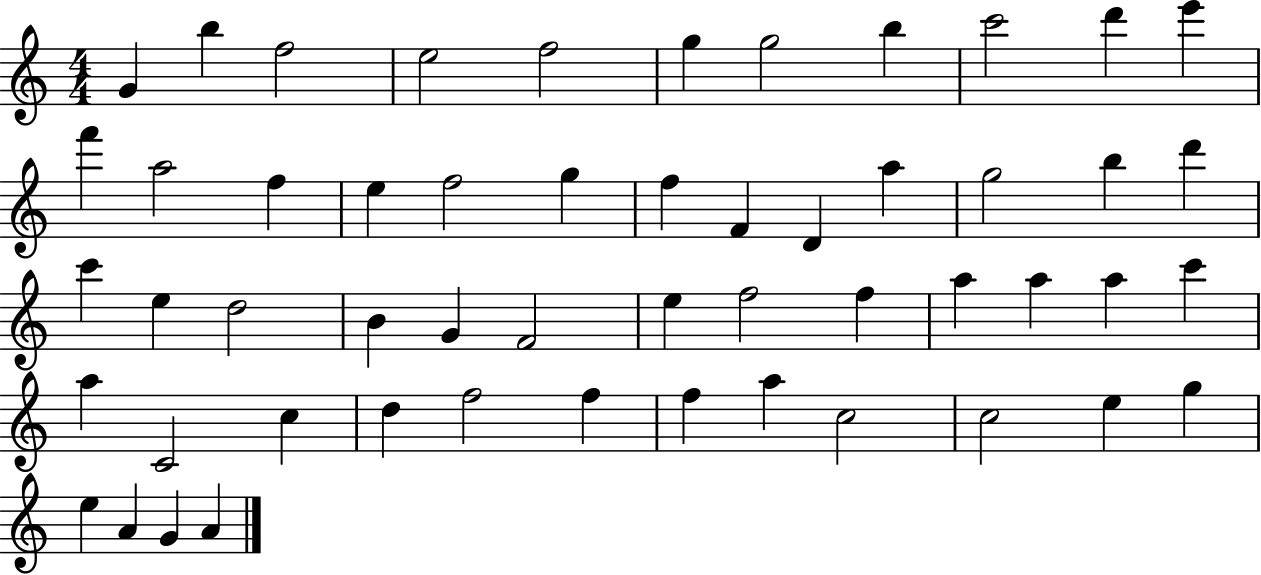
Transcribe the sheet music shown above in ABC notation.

X:1
T:
M:4/4
L:1/8
K:C
G2 b2 f4 | e4 f4 | g2 g4 b2 | c'4 d'2 e'2 |
f'2 a4 f2 | e2 f4 g2 | f2 F2 D2 a2 | g4 b2 d'2 |
c'2 e2 d4 | B2 G2 F4 | e2 f4 f2 | a2 a2 a2 c'2 |
a2 C4 c2 | d2 f4 f2 | f2 a2 c4 | c4 e2 g2 |
e2 A2 G2 A2 |]